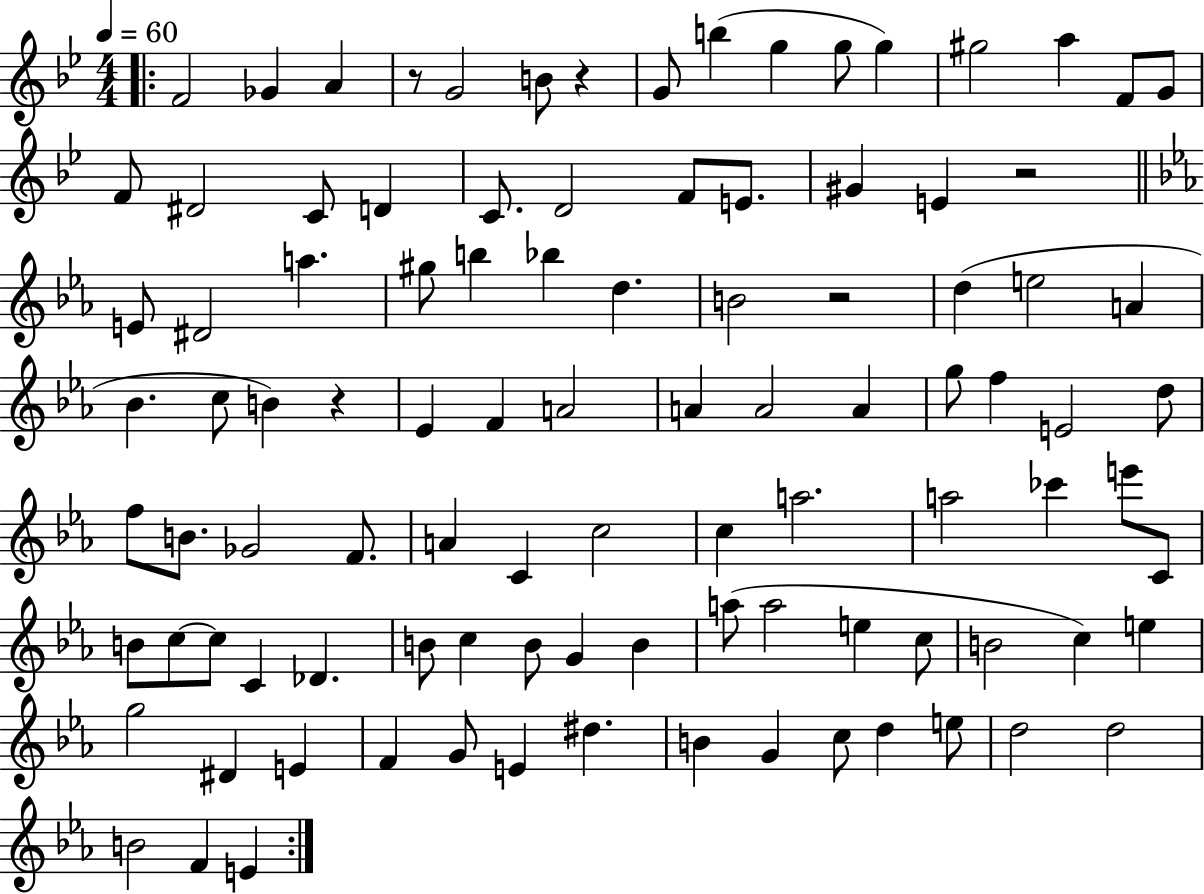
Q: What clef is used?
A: treble